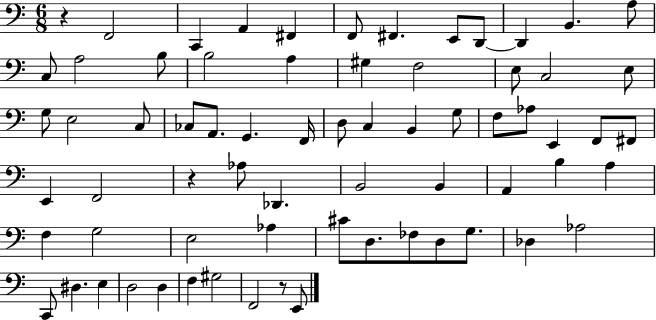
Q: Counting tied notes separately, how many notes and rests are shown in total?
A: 69